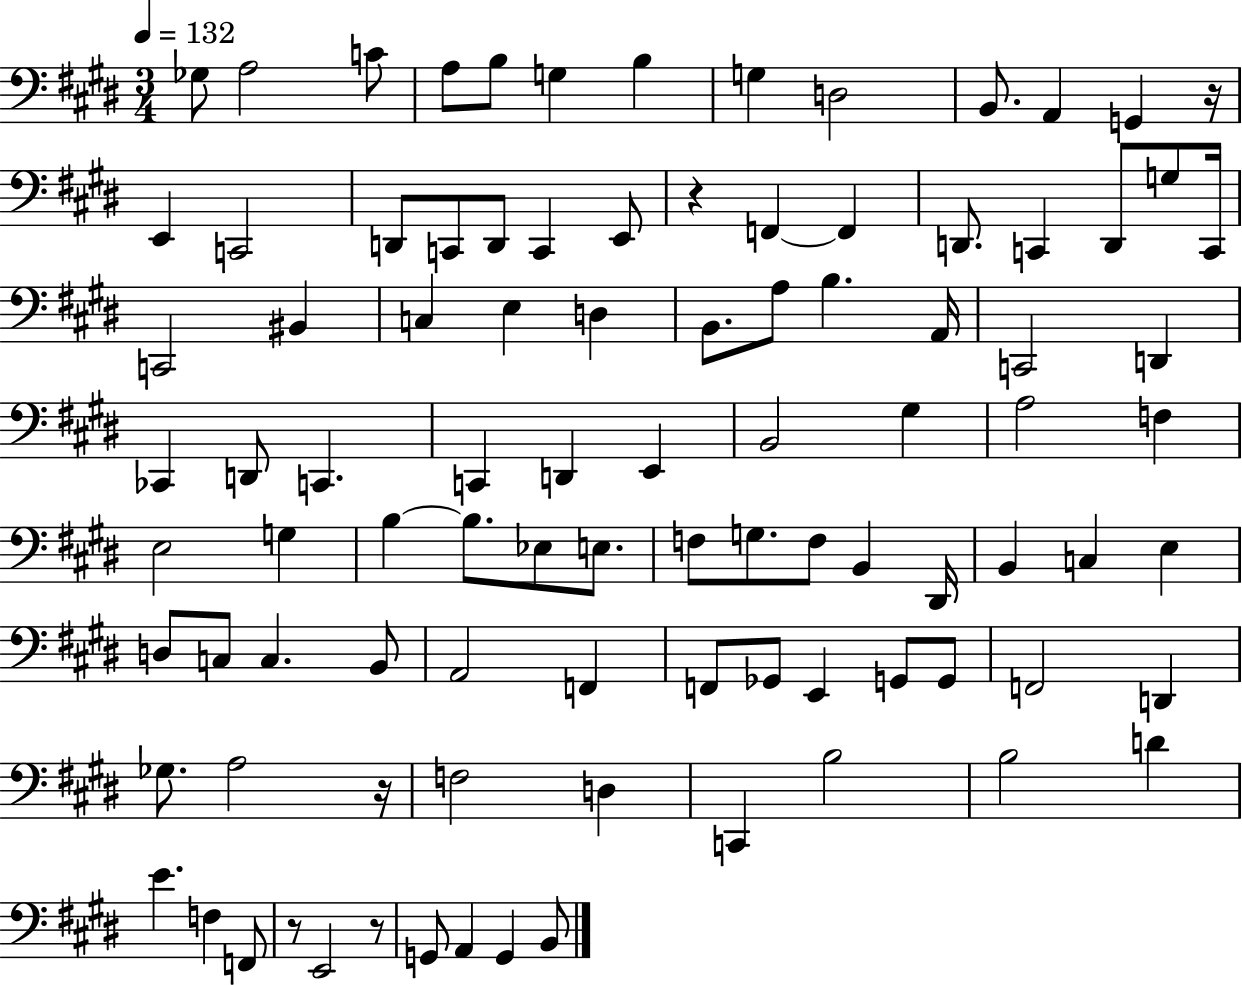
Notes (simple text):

Gb3/e A3/h C4/e A3/e B3/e G3/q B3/q G3/q D3/h B2/e. A2/q G2/q R/s E2/q C2/h D2/e C2/e D2/e C2/q E2/e R/q F2/q F2/q D2/e. C2/q D2/e G3/e C2/s C2/h B#2/q C3/q E3/q D3/q B2/e. A3/e B3/q. A2/s C2/h D2/q Cb2/q D2/e C2/q. C2/q D2/q E2/q B2/h G#3/q A3/h F3/q E3/h G3/q B3/q B3/e. Eb3/e E3/e. F3/e G3/e. F3/e B2/q D#2/s B2/q C3/q E3/q D3/e C3/e C3/q. B2/e A2/h F2/q F2/e Gb2/e E2/q G2/e G2/e F2/h D2/q Gb3/e. A3/h R/s F3/h D3/q C2/q B3/h B3/h D4/q E4/q. F3/q F2/e R/e E2/h R/e G2/e A2/q G2/q B2/e